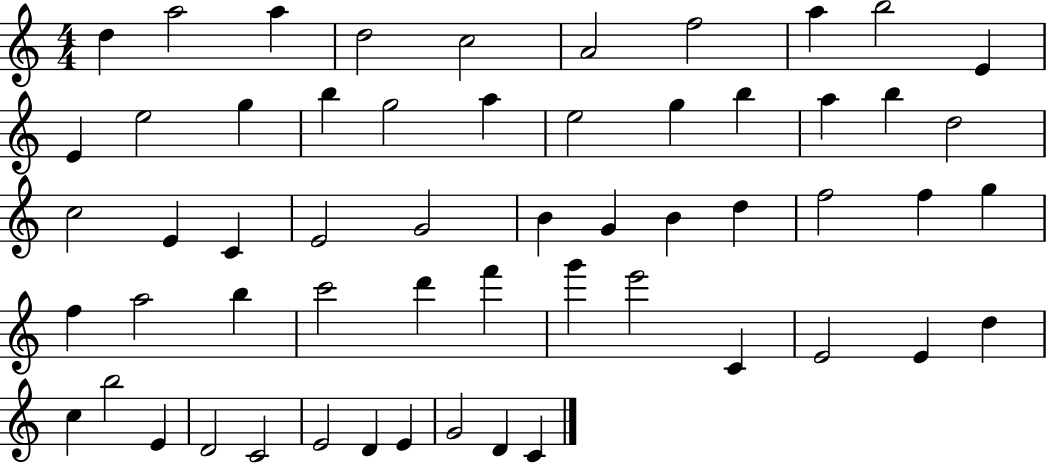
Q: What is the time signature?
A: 4/4